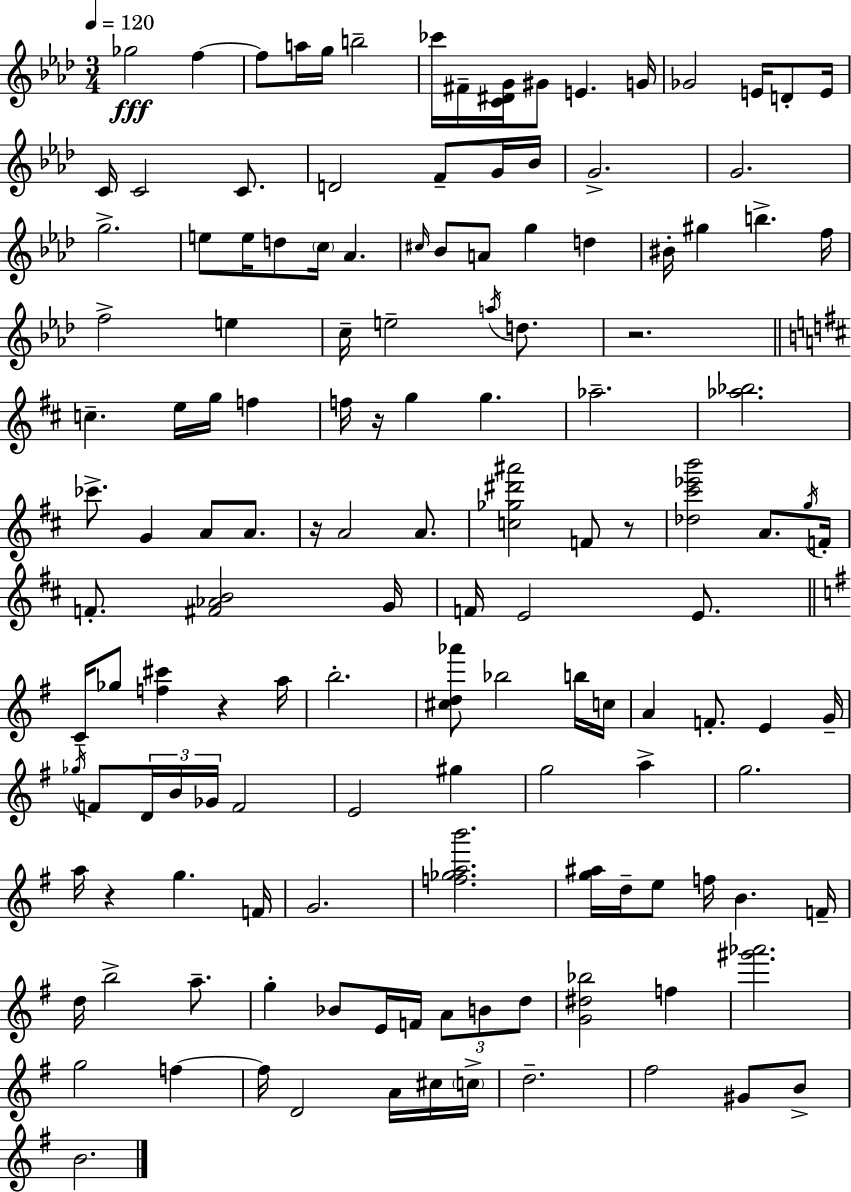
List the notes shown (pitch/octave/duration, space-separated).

Gb5/h F5/q F5/e A5/s G5/s B5/h Cb6/s F#4/s [C4,D#4,G4]/s G#4/e E4/q. G4/s Gb4/h E4/s D4/e E4/s C4/s C4/h C4/e. D4/h F4/e G4/s Bb4/s G4/h. G4/h. G5/h. E5/e E5/s D5/e C5/s Ab4/q. {C#5/s} Bb4/e A4/e G5/q D5/q B#4/s G#5/q B5/q. F5/s F5/h E5/q C5/s E5/h {A5/s} D5/e. R/h. C5/q. E5/s G5/s F5/q F5/s R/s G5/q G5/q. Ab5/h. [Ab5,Bb5]/h. Cb6/e. G4/q A4/e A4/e. R/s A4/h A4/e. [C5,Gb5,D#6,A#6]/h F4/e R/e [Db5,C#6,Eb6,B6]/h A4/e. {G5/s} F4/s F4/e. [F#4,Ab4,B4]/h G4/s F4/s E4/h E4/e. C4/s Gb5/e [F5,C#6]/q R/q A5/s B5/h. [C#5,D5,Ab6]/e Bb5/h B5/s C5/s A4/q F4/e. E4/q G4/s {Gb5/s} F4/e 3(D4/s B4/s Gb4/s) F4/h E4/h G#5/q G5/h A5/q G5/h. A5/s R/q G5/q. F4/s G4/h. [F5,Gb5,A5,B6]/h. [G5,A#5]/s D5/s E5/e F5/s B4/q. F4/s D5/s B5/h A5/e. G5/q Bb4/e E4/s F4/s 3(A4/e B4/e D5/e) [G4,D#5,Bb5]/h F5/q [G#6,Ab6]/h. G5/h F5/q F5/s D4/h A4/s C#5/s C5/s D5/h. F#5/h G#4/e B4/e B4/h.